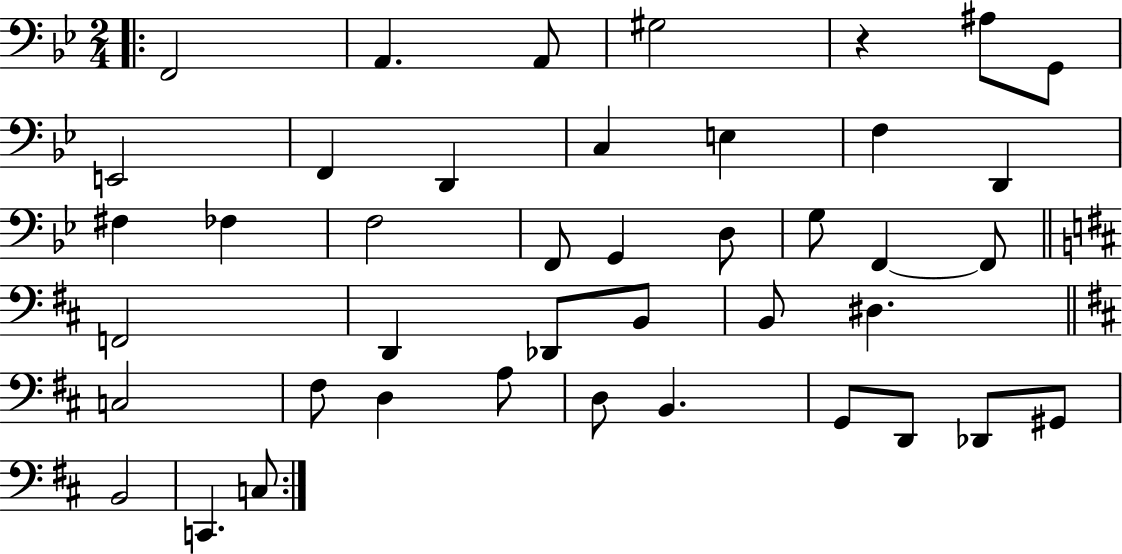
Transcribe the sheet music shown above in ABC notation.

X:1
T:
M:2/4
L:1/8
K:Bb clef=bass
|: F,,4 | A,,3 A,, | ^G,4 | z2 ^A, G,, |
=E,,4 | F,,2 D,,2 | C,2 =E,2 | F,2 D,,2 |
^F,2 _F,2 | F,4 | F,, G,,2 D, | G, F,,2- F,, ||
K:D clef=bass
=F,,4 | D,,2 _D,, B,, | B,, ^D,3 ||
K:Bm clef=bass
=C,4 | F, D,2 A, | D, B,,3 | G,, D,, _D,, ^G,, |
B,,4 | =C,,3 =C, :|